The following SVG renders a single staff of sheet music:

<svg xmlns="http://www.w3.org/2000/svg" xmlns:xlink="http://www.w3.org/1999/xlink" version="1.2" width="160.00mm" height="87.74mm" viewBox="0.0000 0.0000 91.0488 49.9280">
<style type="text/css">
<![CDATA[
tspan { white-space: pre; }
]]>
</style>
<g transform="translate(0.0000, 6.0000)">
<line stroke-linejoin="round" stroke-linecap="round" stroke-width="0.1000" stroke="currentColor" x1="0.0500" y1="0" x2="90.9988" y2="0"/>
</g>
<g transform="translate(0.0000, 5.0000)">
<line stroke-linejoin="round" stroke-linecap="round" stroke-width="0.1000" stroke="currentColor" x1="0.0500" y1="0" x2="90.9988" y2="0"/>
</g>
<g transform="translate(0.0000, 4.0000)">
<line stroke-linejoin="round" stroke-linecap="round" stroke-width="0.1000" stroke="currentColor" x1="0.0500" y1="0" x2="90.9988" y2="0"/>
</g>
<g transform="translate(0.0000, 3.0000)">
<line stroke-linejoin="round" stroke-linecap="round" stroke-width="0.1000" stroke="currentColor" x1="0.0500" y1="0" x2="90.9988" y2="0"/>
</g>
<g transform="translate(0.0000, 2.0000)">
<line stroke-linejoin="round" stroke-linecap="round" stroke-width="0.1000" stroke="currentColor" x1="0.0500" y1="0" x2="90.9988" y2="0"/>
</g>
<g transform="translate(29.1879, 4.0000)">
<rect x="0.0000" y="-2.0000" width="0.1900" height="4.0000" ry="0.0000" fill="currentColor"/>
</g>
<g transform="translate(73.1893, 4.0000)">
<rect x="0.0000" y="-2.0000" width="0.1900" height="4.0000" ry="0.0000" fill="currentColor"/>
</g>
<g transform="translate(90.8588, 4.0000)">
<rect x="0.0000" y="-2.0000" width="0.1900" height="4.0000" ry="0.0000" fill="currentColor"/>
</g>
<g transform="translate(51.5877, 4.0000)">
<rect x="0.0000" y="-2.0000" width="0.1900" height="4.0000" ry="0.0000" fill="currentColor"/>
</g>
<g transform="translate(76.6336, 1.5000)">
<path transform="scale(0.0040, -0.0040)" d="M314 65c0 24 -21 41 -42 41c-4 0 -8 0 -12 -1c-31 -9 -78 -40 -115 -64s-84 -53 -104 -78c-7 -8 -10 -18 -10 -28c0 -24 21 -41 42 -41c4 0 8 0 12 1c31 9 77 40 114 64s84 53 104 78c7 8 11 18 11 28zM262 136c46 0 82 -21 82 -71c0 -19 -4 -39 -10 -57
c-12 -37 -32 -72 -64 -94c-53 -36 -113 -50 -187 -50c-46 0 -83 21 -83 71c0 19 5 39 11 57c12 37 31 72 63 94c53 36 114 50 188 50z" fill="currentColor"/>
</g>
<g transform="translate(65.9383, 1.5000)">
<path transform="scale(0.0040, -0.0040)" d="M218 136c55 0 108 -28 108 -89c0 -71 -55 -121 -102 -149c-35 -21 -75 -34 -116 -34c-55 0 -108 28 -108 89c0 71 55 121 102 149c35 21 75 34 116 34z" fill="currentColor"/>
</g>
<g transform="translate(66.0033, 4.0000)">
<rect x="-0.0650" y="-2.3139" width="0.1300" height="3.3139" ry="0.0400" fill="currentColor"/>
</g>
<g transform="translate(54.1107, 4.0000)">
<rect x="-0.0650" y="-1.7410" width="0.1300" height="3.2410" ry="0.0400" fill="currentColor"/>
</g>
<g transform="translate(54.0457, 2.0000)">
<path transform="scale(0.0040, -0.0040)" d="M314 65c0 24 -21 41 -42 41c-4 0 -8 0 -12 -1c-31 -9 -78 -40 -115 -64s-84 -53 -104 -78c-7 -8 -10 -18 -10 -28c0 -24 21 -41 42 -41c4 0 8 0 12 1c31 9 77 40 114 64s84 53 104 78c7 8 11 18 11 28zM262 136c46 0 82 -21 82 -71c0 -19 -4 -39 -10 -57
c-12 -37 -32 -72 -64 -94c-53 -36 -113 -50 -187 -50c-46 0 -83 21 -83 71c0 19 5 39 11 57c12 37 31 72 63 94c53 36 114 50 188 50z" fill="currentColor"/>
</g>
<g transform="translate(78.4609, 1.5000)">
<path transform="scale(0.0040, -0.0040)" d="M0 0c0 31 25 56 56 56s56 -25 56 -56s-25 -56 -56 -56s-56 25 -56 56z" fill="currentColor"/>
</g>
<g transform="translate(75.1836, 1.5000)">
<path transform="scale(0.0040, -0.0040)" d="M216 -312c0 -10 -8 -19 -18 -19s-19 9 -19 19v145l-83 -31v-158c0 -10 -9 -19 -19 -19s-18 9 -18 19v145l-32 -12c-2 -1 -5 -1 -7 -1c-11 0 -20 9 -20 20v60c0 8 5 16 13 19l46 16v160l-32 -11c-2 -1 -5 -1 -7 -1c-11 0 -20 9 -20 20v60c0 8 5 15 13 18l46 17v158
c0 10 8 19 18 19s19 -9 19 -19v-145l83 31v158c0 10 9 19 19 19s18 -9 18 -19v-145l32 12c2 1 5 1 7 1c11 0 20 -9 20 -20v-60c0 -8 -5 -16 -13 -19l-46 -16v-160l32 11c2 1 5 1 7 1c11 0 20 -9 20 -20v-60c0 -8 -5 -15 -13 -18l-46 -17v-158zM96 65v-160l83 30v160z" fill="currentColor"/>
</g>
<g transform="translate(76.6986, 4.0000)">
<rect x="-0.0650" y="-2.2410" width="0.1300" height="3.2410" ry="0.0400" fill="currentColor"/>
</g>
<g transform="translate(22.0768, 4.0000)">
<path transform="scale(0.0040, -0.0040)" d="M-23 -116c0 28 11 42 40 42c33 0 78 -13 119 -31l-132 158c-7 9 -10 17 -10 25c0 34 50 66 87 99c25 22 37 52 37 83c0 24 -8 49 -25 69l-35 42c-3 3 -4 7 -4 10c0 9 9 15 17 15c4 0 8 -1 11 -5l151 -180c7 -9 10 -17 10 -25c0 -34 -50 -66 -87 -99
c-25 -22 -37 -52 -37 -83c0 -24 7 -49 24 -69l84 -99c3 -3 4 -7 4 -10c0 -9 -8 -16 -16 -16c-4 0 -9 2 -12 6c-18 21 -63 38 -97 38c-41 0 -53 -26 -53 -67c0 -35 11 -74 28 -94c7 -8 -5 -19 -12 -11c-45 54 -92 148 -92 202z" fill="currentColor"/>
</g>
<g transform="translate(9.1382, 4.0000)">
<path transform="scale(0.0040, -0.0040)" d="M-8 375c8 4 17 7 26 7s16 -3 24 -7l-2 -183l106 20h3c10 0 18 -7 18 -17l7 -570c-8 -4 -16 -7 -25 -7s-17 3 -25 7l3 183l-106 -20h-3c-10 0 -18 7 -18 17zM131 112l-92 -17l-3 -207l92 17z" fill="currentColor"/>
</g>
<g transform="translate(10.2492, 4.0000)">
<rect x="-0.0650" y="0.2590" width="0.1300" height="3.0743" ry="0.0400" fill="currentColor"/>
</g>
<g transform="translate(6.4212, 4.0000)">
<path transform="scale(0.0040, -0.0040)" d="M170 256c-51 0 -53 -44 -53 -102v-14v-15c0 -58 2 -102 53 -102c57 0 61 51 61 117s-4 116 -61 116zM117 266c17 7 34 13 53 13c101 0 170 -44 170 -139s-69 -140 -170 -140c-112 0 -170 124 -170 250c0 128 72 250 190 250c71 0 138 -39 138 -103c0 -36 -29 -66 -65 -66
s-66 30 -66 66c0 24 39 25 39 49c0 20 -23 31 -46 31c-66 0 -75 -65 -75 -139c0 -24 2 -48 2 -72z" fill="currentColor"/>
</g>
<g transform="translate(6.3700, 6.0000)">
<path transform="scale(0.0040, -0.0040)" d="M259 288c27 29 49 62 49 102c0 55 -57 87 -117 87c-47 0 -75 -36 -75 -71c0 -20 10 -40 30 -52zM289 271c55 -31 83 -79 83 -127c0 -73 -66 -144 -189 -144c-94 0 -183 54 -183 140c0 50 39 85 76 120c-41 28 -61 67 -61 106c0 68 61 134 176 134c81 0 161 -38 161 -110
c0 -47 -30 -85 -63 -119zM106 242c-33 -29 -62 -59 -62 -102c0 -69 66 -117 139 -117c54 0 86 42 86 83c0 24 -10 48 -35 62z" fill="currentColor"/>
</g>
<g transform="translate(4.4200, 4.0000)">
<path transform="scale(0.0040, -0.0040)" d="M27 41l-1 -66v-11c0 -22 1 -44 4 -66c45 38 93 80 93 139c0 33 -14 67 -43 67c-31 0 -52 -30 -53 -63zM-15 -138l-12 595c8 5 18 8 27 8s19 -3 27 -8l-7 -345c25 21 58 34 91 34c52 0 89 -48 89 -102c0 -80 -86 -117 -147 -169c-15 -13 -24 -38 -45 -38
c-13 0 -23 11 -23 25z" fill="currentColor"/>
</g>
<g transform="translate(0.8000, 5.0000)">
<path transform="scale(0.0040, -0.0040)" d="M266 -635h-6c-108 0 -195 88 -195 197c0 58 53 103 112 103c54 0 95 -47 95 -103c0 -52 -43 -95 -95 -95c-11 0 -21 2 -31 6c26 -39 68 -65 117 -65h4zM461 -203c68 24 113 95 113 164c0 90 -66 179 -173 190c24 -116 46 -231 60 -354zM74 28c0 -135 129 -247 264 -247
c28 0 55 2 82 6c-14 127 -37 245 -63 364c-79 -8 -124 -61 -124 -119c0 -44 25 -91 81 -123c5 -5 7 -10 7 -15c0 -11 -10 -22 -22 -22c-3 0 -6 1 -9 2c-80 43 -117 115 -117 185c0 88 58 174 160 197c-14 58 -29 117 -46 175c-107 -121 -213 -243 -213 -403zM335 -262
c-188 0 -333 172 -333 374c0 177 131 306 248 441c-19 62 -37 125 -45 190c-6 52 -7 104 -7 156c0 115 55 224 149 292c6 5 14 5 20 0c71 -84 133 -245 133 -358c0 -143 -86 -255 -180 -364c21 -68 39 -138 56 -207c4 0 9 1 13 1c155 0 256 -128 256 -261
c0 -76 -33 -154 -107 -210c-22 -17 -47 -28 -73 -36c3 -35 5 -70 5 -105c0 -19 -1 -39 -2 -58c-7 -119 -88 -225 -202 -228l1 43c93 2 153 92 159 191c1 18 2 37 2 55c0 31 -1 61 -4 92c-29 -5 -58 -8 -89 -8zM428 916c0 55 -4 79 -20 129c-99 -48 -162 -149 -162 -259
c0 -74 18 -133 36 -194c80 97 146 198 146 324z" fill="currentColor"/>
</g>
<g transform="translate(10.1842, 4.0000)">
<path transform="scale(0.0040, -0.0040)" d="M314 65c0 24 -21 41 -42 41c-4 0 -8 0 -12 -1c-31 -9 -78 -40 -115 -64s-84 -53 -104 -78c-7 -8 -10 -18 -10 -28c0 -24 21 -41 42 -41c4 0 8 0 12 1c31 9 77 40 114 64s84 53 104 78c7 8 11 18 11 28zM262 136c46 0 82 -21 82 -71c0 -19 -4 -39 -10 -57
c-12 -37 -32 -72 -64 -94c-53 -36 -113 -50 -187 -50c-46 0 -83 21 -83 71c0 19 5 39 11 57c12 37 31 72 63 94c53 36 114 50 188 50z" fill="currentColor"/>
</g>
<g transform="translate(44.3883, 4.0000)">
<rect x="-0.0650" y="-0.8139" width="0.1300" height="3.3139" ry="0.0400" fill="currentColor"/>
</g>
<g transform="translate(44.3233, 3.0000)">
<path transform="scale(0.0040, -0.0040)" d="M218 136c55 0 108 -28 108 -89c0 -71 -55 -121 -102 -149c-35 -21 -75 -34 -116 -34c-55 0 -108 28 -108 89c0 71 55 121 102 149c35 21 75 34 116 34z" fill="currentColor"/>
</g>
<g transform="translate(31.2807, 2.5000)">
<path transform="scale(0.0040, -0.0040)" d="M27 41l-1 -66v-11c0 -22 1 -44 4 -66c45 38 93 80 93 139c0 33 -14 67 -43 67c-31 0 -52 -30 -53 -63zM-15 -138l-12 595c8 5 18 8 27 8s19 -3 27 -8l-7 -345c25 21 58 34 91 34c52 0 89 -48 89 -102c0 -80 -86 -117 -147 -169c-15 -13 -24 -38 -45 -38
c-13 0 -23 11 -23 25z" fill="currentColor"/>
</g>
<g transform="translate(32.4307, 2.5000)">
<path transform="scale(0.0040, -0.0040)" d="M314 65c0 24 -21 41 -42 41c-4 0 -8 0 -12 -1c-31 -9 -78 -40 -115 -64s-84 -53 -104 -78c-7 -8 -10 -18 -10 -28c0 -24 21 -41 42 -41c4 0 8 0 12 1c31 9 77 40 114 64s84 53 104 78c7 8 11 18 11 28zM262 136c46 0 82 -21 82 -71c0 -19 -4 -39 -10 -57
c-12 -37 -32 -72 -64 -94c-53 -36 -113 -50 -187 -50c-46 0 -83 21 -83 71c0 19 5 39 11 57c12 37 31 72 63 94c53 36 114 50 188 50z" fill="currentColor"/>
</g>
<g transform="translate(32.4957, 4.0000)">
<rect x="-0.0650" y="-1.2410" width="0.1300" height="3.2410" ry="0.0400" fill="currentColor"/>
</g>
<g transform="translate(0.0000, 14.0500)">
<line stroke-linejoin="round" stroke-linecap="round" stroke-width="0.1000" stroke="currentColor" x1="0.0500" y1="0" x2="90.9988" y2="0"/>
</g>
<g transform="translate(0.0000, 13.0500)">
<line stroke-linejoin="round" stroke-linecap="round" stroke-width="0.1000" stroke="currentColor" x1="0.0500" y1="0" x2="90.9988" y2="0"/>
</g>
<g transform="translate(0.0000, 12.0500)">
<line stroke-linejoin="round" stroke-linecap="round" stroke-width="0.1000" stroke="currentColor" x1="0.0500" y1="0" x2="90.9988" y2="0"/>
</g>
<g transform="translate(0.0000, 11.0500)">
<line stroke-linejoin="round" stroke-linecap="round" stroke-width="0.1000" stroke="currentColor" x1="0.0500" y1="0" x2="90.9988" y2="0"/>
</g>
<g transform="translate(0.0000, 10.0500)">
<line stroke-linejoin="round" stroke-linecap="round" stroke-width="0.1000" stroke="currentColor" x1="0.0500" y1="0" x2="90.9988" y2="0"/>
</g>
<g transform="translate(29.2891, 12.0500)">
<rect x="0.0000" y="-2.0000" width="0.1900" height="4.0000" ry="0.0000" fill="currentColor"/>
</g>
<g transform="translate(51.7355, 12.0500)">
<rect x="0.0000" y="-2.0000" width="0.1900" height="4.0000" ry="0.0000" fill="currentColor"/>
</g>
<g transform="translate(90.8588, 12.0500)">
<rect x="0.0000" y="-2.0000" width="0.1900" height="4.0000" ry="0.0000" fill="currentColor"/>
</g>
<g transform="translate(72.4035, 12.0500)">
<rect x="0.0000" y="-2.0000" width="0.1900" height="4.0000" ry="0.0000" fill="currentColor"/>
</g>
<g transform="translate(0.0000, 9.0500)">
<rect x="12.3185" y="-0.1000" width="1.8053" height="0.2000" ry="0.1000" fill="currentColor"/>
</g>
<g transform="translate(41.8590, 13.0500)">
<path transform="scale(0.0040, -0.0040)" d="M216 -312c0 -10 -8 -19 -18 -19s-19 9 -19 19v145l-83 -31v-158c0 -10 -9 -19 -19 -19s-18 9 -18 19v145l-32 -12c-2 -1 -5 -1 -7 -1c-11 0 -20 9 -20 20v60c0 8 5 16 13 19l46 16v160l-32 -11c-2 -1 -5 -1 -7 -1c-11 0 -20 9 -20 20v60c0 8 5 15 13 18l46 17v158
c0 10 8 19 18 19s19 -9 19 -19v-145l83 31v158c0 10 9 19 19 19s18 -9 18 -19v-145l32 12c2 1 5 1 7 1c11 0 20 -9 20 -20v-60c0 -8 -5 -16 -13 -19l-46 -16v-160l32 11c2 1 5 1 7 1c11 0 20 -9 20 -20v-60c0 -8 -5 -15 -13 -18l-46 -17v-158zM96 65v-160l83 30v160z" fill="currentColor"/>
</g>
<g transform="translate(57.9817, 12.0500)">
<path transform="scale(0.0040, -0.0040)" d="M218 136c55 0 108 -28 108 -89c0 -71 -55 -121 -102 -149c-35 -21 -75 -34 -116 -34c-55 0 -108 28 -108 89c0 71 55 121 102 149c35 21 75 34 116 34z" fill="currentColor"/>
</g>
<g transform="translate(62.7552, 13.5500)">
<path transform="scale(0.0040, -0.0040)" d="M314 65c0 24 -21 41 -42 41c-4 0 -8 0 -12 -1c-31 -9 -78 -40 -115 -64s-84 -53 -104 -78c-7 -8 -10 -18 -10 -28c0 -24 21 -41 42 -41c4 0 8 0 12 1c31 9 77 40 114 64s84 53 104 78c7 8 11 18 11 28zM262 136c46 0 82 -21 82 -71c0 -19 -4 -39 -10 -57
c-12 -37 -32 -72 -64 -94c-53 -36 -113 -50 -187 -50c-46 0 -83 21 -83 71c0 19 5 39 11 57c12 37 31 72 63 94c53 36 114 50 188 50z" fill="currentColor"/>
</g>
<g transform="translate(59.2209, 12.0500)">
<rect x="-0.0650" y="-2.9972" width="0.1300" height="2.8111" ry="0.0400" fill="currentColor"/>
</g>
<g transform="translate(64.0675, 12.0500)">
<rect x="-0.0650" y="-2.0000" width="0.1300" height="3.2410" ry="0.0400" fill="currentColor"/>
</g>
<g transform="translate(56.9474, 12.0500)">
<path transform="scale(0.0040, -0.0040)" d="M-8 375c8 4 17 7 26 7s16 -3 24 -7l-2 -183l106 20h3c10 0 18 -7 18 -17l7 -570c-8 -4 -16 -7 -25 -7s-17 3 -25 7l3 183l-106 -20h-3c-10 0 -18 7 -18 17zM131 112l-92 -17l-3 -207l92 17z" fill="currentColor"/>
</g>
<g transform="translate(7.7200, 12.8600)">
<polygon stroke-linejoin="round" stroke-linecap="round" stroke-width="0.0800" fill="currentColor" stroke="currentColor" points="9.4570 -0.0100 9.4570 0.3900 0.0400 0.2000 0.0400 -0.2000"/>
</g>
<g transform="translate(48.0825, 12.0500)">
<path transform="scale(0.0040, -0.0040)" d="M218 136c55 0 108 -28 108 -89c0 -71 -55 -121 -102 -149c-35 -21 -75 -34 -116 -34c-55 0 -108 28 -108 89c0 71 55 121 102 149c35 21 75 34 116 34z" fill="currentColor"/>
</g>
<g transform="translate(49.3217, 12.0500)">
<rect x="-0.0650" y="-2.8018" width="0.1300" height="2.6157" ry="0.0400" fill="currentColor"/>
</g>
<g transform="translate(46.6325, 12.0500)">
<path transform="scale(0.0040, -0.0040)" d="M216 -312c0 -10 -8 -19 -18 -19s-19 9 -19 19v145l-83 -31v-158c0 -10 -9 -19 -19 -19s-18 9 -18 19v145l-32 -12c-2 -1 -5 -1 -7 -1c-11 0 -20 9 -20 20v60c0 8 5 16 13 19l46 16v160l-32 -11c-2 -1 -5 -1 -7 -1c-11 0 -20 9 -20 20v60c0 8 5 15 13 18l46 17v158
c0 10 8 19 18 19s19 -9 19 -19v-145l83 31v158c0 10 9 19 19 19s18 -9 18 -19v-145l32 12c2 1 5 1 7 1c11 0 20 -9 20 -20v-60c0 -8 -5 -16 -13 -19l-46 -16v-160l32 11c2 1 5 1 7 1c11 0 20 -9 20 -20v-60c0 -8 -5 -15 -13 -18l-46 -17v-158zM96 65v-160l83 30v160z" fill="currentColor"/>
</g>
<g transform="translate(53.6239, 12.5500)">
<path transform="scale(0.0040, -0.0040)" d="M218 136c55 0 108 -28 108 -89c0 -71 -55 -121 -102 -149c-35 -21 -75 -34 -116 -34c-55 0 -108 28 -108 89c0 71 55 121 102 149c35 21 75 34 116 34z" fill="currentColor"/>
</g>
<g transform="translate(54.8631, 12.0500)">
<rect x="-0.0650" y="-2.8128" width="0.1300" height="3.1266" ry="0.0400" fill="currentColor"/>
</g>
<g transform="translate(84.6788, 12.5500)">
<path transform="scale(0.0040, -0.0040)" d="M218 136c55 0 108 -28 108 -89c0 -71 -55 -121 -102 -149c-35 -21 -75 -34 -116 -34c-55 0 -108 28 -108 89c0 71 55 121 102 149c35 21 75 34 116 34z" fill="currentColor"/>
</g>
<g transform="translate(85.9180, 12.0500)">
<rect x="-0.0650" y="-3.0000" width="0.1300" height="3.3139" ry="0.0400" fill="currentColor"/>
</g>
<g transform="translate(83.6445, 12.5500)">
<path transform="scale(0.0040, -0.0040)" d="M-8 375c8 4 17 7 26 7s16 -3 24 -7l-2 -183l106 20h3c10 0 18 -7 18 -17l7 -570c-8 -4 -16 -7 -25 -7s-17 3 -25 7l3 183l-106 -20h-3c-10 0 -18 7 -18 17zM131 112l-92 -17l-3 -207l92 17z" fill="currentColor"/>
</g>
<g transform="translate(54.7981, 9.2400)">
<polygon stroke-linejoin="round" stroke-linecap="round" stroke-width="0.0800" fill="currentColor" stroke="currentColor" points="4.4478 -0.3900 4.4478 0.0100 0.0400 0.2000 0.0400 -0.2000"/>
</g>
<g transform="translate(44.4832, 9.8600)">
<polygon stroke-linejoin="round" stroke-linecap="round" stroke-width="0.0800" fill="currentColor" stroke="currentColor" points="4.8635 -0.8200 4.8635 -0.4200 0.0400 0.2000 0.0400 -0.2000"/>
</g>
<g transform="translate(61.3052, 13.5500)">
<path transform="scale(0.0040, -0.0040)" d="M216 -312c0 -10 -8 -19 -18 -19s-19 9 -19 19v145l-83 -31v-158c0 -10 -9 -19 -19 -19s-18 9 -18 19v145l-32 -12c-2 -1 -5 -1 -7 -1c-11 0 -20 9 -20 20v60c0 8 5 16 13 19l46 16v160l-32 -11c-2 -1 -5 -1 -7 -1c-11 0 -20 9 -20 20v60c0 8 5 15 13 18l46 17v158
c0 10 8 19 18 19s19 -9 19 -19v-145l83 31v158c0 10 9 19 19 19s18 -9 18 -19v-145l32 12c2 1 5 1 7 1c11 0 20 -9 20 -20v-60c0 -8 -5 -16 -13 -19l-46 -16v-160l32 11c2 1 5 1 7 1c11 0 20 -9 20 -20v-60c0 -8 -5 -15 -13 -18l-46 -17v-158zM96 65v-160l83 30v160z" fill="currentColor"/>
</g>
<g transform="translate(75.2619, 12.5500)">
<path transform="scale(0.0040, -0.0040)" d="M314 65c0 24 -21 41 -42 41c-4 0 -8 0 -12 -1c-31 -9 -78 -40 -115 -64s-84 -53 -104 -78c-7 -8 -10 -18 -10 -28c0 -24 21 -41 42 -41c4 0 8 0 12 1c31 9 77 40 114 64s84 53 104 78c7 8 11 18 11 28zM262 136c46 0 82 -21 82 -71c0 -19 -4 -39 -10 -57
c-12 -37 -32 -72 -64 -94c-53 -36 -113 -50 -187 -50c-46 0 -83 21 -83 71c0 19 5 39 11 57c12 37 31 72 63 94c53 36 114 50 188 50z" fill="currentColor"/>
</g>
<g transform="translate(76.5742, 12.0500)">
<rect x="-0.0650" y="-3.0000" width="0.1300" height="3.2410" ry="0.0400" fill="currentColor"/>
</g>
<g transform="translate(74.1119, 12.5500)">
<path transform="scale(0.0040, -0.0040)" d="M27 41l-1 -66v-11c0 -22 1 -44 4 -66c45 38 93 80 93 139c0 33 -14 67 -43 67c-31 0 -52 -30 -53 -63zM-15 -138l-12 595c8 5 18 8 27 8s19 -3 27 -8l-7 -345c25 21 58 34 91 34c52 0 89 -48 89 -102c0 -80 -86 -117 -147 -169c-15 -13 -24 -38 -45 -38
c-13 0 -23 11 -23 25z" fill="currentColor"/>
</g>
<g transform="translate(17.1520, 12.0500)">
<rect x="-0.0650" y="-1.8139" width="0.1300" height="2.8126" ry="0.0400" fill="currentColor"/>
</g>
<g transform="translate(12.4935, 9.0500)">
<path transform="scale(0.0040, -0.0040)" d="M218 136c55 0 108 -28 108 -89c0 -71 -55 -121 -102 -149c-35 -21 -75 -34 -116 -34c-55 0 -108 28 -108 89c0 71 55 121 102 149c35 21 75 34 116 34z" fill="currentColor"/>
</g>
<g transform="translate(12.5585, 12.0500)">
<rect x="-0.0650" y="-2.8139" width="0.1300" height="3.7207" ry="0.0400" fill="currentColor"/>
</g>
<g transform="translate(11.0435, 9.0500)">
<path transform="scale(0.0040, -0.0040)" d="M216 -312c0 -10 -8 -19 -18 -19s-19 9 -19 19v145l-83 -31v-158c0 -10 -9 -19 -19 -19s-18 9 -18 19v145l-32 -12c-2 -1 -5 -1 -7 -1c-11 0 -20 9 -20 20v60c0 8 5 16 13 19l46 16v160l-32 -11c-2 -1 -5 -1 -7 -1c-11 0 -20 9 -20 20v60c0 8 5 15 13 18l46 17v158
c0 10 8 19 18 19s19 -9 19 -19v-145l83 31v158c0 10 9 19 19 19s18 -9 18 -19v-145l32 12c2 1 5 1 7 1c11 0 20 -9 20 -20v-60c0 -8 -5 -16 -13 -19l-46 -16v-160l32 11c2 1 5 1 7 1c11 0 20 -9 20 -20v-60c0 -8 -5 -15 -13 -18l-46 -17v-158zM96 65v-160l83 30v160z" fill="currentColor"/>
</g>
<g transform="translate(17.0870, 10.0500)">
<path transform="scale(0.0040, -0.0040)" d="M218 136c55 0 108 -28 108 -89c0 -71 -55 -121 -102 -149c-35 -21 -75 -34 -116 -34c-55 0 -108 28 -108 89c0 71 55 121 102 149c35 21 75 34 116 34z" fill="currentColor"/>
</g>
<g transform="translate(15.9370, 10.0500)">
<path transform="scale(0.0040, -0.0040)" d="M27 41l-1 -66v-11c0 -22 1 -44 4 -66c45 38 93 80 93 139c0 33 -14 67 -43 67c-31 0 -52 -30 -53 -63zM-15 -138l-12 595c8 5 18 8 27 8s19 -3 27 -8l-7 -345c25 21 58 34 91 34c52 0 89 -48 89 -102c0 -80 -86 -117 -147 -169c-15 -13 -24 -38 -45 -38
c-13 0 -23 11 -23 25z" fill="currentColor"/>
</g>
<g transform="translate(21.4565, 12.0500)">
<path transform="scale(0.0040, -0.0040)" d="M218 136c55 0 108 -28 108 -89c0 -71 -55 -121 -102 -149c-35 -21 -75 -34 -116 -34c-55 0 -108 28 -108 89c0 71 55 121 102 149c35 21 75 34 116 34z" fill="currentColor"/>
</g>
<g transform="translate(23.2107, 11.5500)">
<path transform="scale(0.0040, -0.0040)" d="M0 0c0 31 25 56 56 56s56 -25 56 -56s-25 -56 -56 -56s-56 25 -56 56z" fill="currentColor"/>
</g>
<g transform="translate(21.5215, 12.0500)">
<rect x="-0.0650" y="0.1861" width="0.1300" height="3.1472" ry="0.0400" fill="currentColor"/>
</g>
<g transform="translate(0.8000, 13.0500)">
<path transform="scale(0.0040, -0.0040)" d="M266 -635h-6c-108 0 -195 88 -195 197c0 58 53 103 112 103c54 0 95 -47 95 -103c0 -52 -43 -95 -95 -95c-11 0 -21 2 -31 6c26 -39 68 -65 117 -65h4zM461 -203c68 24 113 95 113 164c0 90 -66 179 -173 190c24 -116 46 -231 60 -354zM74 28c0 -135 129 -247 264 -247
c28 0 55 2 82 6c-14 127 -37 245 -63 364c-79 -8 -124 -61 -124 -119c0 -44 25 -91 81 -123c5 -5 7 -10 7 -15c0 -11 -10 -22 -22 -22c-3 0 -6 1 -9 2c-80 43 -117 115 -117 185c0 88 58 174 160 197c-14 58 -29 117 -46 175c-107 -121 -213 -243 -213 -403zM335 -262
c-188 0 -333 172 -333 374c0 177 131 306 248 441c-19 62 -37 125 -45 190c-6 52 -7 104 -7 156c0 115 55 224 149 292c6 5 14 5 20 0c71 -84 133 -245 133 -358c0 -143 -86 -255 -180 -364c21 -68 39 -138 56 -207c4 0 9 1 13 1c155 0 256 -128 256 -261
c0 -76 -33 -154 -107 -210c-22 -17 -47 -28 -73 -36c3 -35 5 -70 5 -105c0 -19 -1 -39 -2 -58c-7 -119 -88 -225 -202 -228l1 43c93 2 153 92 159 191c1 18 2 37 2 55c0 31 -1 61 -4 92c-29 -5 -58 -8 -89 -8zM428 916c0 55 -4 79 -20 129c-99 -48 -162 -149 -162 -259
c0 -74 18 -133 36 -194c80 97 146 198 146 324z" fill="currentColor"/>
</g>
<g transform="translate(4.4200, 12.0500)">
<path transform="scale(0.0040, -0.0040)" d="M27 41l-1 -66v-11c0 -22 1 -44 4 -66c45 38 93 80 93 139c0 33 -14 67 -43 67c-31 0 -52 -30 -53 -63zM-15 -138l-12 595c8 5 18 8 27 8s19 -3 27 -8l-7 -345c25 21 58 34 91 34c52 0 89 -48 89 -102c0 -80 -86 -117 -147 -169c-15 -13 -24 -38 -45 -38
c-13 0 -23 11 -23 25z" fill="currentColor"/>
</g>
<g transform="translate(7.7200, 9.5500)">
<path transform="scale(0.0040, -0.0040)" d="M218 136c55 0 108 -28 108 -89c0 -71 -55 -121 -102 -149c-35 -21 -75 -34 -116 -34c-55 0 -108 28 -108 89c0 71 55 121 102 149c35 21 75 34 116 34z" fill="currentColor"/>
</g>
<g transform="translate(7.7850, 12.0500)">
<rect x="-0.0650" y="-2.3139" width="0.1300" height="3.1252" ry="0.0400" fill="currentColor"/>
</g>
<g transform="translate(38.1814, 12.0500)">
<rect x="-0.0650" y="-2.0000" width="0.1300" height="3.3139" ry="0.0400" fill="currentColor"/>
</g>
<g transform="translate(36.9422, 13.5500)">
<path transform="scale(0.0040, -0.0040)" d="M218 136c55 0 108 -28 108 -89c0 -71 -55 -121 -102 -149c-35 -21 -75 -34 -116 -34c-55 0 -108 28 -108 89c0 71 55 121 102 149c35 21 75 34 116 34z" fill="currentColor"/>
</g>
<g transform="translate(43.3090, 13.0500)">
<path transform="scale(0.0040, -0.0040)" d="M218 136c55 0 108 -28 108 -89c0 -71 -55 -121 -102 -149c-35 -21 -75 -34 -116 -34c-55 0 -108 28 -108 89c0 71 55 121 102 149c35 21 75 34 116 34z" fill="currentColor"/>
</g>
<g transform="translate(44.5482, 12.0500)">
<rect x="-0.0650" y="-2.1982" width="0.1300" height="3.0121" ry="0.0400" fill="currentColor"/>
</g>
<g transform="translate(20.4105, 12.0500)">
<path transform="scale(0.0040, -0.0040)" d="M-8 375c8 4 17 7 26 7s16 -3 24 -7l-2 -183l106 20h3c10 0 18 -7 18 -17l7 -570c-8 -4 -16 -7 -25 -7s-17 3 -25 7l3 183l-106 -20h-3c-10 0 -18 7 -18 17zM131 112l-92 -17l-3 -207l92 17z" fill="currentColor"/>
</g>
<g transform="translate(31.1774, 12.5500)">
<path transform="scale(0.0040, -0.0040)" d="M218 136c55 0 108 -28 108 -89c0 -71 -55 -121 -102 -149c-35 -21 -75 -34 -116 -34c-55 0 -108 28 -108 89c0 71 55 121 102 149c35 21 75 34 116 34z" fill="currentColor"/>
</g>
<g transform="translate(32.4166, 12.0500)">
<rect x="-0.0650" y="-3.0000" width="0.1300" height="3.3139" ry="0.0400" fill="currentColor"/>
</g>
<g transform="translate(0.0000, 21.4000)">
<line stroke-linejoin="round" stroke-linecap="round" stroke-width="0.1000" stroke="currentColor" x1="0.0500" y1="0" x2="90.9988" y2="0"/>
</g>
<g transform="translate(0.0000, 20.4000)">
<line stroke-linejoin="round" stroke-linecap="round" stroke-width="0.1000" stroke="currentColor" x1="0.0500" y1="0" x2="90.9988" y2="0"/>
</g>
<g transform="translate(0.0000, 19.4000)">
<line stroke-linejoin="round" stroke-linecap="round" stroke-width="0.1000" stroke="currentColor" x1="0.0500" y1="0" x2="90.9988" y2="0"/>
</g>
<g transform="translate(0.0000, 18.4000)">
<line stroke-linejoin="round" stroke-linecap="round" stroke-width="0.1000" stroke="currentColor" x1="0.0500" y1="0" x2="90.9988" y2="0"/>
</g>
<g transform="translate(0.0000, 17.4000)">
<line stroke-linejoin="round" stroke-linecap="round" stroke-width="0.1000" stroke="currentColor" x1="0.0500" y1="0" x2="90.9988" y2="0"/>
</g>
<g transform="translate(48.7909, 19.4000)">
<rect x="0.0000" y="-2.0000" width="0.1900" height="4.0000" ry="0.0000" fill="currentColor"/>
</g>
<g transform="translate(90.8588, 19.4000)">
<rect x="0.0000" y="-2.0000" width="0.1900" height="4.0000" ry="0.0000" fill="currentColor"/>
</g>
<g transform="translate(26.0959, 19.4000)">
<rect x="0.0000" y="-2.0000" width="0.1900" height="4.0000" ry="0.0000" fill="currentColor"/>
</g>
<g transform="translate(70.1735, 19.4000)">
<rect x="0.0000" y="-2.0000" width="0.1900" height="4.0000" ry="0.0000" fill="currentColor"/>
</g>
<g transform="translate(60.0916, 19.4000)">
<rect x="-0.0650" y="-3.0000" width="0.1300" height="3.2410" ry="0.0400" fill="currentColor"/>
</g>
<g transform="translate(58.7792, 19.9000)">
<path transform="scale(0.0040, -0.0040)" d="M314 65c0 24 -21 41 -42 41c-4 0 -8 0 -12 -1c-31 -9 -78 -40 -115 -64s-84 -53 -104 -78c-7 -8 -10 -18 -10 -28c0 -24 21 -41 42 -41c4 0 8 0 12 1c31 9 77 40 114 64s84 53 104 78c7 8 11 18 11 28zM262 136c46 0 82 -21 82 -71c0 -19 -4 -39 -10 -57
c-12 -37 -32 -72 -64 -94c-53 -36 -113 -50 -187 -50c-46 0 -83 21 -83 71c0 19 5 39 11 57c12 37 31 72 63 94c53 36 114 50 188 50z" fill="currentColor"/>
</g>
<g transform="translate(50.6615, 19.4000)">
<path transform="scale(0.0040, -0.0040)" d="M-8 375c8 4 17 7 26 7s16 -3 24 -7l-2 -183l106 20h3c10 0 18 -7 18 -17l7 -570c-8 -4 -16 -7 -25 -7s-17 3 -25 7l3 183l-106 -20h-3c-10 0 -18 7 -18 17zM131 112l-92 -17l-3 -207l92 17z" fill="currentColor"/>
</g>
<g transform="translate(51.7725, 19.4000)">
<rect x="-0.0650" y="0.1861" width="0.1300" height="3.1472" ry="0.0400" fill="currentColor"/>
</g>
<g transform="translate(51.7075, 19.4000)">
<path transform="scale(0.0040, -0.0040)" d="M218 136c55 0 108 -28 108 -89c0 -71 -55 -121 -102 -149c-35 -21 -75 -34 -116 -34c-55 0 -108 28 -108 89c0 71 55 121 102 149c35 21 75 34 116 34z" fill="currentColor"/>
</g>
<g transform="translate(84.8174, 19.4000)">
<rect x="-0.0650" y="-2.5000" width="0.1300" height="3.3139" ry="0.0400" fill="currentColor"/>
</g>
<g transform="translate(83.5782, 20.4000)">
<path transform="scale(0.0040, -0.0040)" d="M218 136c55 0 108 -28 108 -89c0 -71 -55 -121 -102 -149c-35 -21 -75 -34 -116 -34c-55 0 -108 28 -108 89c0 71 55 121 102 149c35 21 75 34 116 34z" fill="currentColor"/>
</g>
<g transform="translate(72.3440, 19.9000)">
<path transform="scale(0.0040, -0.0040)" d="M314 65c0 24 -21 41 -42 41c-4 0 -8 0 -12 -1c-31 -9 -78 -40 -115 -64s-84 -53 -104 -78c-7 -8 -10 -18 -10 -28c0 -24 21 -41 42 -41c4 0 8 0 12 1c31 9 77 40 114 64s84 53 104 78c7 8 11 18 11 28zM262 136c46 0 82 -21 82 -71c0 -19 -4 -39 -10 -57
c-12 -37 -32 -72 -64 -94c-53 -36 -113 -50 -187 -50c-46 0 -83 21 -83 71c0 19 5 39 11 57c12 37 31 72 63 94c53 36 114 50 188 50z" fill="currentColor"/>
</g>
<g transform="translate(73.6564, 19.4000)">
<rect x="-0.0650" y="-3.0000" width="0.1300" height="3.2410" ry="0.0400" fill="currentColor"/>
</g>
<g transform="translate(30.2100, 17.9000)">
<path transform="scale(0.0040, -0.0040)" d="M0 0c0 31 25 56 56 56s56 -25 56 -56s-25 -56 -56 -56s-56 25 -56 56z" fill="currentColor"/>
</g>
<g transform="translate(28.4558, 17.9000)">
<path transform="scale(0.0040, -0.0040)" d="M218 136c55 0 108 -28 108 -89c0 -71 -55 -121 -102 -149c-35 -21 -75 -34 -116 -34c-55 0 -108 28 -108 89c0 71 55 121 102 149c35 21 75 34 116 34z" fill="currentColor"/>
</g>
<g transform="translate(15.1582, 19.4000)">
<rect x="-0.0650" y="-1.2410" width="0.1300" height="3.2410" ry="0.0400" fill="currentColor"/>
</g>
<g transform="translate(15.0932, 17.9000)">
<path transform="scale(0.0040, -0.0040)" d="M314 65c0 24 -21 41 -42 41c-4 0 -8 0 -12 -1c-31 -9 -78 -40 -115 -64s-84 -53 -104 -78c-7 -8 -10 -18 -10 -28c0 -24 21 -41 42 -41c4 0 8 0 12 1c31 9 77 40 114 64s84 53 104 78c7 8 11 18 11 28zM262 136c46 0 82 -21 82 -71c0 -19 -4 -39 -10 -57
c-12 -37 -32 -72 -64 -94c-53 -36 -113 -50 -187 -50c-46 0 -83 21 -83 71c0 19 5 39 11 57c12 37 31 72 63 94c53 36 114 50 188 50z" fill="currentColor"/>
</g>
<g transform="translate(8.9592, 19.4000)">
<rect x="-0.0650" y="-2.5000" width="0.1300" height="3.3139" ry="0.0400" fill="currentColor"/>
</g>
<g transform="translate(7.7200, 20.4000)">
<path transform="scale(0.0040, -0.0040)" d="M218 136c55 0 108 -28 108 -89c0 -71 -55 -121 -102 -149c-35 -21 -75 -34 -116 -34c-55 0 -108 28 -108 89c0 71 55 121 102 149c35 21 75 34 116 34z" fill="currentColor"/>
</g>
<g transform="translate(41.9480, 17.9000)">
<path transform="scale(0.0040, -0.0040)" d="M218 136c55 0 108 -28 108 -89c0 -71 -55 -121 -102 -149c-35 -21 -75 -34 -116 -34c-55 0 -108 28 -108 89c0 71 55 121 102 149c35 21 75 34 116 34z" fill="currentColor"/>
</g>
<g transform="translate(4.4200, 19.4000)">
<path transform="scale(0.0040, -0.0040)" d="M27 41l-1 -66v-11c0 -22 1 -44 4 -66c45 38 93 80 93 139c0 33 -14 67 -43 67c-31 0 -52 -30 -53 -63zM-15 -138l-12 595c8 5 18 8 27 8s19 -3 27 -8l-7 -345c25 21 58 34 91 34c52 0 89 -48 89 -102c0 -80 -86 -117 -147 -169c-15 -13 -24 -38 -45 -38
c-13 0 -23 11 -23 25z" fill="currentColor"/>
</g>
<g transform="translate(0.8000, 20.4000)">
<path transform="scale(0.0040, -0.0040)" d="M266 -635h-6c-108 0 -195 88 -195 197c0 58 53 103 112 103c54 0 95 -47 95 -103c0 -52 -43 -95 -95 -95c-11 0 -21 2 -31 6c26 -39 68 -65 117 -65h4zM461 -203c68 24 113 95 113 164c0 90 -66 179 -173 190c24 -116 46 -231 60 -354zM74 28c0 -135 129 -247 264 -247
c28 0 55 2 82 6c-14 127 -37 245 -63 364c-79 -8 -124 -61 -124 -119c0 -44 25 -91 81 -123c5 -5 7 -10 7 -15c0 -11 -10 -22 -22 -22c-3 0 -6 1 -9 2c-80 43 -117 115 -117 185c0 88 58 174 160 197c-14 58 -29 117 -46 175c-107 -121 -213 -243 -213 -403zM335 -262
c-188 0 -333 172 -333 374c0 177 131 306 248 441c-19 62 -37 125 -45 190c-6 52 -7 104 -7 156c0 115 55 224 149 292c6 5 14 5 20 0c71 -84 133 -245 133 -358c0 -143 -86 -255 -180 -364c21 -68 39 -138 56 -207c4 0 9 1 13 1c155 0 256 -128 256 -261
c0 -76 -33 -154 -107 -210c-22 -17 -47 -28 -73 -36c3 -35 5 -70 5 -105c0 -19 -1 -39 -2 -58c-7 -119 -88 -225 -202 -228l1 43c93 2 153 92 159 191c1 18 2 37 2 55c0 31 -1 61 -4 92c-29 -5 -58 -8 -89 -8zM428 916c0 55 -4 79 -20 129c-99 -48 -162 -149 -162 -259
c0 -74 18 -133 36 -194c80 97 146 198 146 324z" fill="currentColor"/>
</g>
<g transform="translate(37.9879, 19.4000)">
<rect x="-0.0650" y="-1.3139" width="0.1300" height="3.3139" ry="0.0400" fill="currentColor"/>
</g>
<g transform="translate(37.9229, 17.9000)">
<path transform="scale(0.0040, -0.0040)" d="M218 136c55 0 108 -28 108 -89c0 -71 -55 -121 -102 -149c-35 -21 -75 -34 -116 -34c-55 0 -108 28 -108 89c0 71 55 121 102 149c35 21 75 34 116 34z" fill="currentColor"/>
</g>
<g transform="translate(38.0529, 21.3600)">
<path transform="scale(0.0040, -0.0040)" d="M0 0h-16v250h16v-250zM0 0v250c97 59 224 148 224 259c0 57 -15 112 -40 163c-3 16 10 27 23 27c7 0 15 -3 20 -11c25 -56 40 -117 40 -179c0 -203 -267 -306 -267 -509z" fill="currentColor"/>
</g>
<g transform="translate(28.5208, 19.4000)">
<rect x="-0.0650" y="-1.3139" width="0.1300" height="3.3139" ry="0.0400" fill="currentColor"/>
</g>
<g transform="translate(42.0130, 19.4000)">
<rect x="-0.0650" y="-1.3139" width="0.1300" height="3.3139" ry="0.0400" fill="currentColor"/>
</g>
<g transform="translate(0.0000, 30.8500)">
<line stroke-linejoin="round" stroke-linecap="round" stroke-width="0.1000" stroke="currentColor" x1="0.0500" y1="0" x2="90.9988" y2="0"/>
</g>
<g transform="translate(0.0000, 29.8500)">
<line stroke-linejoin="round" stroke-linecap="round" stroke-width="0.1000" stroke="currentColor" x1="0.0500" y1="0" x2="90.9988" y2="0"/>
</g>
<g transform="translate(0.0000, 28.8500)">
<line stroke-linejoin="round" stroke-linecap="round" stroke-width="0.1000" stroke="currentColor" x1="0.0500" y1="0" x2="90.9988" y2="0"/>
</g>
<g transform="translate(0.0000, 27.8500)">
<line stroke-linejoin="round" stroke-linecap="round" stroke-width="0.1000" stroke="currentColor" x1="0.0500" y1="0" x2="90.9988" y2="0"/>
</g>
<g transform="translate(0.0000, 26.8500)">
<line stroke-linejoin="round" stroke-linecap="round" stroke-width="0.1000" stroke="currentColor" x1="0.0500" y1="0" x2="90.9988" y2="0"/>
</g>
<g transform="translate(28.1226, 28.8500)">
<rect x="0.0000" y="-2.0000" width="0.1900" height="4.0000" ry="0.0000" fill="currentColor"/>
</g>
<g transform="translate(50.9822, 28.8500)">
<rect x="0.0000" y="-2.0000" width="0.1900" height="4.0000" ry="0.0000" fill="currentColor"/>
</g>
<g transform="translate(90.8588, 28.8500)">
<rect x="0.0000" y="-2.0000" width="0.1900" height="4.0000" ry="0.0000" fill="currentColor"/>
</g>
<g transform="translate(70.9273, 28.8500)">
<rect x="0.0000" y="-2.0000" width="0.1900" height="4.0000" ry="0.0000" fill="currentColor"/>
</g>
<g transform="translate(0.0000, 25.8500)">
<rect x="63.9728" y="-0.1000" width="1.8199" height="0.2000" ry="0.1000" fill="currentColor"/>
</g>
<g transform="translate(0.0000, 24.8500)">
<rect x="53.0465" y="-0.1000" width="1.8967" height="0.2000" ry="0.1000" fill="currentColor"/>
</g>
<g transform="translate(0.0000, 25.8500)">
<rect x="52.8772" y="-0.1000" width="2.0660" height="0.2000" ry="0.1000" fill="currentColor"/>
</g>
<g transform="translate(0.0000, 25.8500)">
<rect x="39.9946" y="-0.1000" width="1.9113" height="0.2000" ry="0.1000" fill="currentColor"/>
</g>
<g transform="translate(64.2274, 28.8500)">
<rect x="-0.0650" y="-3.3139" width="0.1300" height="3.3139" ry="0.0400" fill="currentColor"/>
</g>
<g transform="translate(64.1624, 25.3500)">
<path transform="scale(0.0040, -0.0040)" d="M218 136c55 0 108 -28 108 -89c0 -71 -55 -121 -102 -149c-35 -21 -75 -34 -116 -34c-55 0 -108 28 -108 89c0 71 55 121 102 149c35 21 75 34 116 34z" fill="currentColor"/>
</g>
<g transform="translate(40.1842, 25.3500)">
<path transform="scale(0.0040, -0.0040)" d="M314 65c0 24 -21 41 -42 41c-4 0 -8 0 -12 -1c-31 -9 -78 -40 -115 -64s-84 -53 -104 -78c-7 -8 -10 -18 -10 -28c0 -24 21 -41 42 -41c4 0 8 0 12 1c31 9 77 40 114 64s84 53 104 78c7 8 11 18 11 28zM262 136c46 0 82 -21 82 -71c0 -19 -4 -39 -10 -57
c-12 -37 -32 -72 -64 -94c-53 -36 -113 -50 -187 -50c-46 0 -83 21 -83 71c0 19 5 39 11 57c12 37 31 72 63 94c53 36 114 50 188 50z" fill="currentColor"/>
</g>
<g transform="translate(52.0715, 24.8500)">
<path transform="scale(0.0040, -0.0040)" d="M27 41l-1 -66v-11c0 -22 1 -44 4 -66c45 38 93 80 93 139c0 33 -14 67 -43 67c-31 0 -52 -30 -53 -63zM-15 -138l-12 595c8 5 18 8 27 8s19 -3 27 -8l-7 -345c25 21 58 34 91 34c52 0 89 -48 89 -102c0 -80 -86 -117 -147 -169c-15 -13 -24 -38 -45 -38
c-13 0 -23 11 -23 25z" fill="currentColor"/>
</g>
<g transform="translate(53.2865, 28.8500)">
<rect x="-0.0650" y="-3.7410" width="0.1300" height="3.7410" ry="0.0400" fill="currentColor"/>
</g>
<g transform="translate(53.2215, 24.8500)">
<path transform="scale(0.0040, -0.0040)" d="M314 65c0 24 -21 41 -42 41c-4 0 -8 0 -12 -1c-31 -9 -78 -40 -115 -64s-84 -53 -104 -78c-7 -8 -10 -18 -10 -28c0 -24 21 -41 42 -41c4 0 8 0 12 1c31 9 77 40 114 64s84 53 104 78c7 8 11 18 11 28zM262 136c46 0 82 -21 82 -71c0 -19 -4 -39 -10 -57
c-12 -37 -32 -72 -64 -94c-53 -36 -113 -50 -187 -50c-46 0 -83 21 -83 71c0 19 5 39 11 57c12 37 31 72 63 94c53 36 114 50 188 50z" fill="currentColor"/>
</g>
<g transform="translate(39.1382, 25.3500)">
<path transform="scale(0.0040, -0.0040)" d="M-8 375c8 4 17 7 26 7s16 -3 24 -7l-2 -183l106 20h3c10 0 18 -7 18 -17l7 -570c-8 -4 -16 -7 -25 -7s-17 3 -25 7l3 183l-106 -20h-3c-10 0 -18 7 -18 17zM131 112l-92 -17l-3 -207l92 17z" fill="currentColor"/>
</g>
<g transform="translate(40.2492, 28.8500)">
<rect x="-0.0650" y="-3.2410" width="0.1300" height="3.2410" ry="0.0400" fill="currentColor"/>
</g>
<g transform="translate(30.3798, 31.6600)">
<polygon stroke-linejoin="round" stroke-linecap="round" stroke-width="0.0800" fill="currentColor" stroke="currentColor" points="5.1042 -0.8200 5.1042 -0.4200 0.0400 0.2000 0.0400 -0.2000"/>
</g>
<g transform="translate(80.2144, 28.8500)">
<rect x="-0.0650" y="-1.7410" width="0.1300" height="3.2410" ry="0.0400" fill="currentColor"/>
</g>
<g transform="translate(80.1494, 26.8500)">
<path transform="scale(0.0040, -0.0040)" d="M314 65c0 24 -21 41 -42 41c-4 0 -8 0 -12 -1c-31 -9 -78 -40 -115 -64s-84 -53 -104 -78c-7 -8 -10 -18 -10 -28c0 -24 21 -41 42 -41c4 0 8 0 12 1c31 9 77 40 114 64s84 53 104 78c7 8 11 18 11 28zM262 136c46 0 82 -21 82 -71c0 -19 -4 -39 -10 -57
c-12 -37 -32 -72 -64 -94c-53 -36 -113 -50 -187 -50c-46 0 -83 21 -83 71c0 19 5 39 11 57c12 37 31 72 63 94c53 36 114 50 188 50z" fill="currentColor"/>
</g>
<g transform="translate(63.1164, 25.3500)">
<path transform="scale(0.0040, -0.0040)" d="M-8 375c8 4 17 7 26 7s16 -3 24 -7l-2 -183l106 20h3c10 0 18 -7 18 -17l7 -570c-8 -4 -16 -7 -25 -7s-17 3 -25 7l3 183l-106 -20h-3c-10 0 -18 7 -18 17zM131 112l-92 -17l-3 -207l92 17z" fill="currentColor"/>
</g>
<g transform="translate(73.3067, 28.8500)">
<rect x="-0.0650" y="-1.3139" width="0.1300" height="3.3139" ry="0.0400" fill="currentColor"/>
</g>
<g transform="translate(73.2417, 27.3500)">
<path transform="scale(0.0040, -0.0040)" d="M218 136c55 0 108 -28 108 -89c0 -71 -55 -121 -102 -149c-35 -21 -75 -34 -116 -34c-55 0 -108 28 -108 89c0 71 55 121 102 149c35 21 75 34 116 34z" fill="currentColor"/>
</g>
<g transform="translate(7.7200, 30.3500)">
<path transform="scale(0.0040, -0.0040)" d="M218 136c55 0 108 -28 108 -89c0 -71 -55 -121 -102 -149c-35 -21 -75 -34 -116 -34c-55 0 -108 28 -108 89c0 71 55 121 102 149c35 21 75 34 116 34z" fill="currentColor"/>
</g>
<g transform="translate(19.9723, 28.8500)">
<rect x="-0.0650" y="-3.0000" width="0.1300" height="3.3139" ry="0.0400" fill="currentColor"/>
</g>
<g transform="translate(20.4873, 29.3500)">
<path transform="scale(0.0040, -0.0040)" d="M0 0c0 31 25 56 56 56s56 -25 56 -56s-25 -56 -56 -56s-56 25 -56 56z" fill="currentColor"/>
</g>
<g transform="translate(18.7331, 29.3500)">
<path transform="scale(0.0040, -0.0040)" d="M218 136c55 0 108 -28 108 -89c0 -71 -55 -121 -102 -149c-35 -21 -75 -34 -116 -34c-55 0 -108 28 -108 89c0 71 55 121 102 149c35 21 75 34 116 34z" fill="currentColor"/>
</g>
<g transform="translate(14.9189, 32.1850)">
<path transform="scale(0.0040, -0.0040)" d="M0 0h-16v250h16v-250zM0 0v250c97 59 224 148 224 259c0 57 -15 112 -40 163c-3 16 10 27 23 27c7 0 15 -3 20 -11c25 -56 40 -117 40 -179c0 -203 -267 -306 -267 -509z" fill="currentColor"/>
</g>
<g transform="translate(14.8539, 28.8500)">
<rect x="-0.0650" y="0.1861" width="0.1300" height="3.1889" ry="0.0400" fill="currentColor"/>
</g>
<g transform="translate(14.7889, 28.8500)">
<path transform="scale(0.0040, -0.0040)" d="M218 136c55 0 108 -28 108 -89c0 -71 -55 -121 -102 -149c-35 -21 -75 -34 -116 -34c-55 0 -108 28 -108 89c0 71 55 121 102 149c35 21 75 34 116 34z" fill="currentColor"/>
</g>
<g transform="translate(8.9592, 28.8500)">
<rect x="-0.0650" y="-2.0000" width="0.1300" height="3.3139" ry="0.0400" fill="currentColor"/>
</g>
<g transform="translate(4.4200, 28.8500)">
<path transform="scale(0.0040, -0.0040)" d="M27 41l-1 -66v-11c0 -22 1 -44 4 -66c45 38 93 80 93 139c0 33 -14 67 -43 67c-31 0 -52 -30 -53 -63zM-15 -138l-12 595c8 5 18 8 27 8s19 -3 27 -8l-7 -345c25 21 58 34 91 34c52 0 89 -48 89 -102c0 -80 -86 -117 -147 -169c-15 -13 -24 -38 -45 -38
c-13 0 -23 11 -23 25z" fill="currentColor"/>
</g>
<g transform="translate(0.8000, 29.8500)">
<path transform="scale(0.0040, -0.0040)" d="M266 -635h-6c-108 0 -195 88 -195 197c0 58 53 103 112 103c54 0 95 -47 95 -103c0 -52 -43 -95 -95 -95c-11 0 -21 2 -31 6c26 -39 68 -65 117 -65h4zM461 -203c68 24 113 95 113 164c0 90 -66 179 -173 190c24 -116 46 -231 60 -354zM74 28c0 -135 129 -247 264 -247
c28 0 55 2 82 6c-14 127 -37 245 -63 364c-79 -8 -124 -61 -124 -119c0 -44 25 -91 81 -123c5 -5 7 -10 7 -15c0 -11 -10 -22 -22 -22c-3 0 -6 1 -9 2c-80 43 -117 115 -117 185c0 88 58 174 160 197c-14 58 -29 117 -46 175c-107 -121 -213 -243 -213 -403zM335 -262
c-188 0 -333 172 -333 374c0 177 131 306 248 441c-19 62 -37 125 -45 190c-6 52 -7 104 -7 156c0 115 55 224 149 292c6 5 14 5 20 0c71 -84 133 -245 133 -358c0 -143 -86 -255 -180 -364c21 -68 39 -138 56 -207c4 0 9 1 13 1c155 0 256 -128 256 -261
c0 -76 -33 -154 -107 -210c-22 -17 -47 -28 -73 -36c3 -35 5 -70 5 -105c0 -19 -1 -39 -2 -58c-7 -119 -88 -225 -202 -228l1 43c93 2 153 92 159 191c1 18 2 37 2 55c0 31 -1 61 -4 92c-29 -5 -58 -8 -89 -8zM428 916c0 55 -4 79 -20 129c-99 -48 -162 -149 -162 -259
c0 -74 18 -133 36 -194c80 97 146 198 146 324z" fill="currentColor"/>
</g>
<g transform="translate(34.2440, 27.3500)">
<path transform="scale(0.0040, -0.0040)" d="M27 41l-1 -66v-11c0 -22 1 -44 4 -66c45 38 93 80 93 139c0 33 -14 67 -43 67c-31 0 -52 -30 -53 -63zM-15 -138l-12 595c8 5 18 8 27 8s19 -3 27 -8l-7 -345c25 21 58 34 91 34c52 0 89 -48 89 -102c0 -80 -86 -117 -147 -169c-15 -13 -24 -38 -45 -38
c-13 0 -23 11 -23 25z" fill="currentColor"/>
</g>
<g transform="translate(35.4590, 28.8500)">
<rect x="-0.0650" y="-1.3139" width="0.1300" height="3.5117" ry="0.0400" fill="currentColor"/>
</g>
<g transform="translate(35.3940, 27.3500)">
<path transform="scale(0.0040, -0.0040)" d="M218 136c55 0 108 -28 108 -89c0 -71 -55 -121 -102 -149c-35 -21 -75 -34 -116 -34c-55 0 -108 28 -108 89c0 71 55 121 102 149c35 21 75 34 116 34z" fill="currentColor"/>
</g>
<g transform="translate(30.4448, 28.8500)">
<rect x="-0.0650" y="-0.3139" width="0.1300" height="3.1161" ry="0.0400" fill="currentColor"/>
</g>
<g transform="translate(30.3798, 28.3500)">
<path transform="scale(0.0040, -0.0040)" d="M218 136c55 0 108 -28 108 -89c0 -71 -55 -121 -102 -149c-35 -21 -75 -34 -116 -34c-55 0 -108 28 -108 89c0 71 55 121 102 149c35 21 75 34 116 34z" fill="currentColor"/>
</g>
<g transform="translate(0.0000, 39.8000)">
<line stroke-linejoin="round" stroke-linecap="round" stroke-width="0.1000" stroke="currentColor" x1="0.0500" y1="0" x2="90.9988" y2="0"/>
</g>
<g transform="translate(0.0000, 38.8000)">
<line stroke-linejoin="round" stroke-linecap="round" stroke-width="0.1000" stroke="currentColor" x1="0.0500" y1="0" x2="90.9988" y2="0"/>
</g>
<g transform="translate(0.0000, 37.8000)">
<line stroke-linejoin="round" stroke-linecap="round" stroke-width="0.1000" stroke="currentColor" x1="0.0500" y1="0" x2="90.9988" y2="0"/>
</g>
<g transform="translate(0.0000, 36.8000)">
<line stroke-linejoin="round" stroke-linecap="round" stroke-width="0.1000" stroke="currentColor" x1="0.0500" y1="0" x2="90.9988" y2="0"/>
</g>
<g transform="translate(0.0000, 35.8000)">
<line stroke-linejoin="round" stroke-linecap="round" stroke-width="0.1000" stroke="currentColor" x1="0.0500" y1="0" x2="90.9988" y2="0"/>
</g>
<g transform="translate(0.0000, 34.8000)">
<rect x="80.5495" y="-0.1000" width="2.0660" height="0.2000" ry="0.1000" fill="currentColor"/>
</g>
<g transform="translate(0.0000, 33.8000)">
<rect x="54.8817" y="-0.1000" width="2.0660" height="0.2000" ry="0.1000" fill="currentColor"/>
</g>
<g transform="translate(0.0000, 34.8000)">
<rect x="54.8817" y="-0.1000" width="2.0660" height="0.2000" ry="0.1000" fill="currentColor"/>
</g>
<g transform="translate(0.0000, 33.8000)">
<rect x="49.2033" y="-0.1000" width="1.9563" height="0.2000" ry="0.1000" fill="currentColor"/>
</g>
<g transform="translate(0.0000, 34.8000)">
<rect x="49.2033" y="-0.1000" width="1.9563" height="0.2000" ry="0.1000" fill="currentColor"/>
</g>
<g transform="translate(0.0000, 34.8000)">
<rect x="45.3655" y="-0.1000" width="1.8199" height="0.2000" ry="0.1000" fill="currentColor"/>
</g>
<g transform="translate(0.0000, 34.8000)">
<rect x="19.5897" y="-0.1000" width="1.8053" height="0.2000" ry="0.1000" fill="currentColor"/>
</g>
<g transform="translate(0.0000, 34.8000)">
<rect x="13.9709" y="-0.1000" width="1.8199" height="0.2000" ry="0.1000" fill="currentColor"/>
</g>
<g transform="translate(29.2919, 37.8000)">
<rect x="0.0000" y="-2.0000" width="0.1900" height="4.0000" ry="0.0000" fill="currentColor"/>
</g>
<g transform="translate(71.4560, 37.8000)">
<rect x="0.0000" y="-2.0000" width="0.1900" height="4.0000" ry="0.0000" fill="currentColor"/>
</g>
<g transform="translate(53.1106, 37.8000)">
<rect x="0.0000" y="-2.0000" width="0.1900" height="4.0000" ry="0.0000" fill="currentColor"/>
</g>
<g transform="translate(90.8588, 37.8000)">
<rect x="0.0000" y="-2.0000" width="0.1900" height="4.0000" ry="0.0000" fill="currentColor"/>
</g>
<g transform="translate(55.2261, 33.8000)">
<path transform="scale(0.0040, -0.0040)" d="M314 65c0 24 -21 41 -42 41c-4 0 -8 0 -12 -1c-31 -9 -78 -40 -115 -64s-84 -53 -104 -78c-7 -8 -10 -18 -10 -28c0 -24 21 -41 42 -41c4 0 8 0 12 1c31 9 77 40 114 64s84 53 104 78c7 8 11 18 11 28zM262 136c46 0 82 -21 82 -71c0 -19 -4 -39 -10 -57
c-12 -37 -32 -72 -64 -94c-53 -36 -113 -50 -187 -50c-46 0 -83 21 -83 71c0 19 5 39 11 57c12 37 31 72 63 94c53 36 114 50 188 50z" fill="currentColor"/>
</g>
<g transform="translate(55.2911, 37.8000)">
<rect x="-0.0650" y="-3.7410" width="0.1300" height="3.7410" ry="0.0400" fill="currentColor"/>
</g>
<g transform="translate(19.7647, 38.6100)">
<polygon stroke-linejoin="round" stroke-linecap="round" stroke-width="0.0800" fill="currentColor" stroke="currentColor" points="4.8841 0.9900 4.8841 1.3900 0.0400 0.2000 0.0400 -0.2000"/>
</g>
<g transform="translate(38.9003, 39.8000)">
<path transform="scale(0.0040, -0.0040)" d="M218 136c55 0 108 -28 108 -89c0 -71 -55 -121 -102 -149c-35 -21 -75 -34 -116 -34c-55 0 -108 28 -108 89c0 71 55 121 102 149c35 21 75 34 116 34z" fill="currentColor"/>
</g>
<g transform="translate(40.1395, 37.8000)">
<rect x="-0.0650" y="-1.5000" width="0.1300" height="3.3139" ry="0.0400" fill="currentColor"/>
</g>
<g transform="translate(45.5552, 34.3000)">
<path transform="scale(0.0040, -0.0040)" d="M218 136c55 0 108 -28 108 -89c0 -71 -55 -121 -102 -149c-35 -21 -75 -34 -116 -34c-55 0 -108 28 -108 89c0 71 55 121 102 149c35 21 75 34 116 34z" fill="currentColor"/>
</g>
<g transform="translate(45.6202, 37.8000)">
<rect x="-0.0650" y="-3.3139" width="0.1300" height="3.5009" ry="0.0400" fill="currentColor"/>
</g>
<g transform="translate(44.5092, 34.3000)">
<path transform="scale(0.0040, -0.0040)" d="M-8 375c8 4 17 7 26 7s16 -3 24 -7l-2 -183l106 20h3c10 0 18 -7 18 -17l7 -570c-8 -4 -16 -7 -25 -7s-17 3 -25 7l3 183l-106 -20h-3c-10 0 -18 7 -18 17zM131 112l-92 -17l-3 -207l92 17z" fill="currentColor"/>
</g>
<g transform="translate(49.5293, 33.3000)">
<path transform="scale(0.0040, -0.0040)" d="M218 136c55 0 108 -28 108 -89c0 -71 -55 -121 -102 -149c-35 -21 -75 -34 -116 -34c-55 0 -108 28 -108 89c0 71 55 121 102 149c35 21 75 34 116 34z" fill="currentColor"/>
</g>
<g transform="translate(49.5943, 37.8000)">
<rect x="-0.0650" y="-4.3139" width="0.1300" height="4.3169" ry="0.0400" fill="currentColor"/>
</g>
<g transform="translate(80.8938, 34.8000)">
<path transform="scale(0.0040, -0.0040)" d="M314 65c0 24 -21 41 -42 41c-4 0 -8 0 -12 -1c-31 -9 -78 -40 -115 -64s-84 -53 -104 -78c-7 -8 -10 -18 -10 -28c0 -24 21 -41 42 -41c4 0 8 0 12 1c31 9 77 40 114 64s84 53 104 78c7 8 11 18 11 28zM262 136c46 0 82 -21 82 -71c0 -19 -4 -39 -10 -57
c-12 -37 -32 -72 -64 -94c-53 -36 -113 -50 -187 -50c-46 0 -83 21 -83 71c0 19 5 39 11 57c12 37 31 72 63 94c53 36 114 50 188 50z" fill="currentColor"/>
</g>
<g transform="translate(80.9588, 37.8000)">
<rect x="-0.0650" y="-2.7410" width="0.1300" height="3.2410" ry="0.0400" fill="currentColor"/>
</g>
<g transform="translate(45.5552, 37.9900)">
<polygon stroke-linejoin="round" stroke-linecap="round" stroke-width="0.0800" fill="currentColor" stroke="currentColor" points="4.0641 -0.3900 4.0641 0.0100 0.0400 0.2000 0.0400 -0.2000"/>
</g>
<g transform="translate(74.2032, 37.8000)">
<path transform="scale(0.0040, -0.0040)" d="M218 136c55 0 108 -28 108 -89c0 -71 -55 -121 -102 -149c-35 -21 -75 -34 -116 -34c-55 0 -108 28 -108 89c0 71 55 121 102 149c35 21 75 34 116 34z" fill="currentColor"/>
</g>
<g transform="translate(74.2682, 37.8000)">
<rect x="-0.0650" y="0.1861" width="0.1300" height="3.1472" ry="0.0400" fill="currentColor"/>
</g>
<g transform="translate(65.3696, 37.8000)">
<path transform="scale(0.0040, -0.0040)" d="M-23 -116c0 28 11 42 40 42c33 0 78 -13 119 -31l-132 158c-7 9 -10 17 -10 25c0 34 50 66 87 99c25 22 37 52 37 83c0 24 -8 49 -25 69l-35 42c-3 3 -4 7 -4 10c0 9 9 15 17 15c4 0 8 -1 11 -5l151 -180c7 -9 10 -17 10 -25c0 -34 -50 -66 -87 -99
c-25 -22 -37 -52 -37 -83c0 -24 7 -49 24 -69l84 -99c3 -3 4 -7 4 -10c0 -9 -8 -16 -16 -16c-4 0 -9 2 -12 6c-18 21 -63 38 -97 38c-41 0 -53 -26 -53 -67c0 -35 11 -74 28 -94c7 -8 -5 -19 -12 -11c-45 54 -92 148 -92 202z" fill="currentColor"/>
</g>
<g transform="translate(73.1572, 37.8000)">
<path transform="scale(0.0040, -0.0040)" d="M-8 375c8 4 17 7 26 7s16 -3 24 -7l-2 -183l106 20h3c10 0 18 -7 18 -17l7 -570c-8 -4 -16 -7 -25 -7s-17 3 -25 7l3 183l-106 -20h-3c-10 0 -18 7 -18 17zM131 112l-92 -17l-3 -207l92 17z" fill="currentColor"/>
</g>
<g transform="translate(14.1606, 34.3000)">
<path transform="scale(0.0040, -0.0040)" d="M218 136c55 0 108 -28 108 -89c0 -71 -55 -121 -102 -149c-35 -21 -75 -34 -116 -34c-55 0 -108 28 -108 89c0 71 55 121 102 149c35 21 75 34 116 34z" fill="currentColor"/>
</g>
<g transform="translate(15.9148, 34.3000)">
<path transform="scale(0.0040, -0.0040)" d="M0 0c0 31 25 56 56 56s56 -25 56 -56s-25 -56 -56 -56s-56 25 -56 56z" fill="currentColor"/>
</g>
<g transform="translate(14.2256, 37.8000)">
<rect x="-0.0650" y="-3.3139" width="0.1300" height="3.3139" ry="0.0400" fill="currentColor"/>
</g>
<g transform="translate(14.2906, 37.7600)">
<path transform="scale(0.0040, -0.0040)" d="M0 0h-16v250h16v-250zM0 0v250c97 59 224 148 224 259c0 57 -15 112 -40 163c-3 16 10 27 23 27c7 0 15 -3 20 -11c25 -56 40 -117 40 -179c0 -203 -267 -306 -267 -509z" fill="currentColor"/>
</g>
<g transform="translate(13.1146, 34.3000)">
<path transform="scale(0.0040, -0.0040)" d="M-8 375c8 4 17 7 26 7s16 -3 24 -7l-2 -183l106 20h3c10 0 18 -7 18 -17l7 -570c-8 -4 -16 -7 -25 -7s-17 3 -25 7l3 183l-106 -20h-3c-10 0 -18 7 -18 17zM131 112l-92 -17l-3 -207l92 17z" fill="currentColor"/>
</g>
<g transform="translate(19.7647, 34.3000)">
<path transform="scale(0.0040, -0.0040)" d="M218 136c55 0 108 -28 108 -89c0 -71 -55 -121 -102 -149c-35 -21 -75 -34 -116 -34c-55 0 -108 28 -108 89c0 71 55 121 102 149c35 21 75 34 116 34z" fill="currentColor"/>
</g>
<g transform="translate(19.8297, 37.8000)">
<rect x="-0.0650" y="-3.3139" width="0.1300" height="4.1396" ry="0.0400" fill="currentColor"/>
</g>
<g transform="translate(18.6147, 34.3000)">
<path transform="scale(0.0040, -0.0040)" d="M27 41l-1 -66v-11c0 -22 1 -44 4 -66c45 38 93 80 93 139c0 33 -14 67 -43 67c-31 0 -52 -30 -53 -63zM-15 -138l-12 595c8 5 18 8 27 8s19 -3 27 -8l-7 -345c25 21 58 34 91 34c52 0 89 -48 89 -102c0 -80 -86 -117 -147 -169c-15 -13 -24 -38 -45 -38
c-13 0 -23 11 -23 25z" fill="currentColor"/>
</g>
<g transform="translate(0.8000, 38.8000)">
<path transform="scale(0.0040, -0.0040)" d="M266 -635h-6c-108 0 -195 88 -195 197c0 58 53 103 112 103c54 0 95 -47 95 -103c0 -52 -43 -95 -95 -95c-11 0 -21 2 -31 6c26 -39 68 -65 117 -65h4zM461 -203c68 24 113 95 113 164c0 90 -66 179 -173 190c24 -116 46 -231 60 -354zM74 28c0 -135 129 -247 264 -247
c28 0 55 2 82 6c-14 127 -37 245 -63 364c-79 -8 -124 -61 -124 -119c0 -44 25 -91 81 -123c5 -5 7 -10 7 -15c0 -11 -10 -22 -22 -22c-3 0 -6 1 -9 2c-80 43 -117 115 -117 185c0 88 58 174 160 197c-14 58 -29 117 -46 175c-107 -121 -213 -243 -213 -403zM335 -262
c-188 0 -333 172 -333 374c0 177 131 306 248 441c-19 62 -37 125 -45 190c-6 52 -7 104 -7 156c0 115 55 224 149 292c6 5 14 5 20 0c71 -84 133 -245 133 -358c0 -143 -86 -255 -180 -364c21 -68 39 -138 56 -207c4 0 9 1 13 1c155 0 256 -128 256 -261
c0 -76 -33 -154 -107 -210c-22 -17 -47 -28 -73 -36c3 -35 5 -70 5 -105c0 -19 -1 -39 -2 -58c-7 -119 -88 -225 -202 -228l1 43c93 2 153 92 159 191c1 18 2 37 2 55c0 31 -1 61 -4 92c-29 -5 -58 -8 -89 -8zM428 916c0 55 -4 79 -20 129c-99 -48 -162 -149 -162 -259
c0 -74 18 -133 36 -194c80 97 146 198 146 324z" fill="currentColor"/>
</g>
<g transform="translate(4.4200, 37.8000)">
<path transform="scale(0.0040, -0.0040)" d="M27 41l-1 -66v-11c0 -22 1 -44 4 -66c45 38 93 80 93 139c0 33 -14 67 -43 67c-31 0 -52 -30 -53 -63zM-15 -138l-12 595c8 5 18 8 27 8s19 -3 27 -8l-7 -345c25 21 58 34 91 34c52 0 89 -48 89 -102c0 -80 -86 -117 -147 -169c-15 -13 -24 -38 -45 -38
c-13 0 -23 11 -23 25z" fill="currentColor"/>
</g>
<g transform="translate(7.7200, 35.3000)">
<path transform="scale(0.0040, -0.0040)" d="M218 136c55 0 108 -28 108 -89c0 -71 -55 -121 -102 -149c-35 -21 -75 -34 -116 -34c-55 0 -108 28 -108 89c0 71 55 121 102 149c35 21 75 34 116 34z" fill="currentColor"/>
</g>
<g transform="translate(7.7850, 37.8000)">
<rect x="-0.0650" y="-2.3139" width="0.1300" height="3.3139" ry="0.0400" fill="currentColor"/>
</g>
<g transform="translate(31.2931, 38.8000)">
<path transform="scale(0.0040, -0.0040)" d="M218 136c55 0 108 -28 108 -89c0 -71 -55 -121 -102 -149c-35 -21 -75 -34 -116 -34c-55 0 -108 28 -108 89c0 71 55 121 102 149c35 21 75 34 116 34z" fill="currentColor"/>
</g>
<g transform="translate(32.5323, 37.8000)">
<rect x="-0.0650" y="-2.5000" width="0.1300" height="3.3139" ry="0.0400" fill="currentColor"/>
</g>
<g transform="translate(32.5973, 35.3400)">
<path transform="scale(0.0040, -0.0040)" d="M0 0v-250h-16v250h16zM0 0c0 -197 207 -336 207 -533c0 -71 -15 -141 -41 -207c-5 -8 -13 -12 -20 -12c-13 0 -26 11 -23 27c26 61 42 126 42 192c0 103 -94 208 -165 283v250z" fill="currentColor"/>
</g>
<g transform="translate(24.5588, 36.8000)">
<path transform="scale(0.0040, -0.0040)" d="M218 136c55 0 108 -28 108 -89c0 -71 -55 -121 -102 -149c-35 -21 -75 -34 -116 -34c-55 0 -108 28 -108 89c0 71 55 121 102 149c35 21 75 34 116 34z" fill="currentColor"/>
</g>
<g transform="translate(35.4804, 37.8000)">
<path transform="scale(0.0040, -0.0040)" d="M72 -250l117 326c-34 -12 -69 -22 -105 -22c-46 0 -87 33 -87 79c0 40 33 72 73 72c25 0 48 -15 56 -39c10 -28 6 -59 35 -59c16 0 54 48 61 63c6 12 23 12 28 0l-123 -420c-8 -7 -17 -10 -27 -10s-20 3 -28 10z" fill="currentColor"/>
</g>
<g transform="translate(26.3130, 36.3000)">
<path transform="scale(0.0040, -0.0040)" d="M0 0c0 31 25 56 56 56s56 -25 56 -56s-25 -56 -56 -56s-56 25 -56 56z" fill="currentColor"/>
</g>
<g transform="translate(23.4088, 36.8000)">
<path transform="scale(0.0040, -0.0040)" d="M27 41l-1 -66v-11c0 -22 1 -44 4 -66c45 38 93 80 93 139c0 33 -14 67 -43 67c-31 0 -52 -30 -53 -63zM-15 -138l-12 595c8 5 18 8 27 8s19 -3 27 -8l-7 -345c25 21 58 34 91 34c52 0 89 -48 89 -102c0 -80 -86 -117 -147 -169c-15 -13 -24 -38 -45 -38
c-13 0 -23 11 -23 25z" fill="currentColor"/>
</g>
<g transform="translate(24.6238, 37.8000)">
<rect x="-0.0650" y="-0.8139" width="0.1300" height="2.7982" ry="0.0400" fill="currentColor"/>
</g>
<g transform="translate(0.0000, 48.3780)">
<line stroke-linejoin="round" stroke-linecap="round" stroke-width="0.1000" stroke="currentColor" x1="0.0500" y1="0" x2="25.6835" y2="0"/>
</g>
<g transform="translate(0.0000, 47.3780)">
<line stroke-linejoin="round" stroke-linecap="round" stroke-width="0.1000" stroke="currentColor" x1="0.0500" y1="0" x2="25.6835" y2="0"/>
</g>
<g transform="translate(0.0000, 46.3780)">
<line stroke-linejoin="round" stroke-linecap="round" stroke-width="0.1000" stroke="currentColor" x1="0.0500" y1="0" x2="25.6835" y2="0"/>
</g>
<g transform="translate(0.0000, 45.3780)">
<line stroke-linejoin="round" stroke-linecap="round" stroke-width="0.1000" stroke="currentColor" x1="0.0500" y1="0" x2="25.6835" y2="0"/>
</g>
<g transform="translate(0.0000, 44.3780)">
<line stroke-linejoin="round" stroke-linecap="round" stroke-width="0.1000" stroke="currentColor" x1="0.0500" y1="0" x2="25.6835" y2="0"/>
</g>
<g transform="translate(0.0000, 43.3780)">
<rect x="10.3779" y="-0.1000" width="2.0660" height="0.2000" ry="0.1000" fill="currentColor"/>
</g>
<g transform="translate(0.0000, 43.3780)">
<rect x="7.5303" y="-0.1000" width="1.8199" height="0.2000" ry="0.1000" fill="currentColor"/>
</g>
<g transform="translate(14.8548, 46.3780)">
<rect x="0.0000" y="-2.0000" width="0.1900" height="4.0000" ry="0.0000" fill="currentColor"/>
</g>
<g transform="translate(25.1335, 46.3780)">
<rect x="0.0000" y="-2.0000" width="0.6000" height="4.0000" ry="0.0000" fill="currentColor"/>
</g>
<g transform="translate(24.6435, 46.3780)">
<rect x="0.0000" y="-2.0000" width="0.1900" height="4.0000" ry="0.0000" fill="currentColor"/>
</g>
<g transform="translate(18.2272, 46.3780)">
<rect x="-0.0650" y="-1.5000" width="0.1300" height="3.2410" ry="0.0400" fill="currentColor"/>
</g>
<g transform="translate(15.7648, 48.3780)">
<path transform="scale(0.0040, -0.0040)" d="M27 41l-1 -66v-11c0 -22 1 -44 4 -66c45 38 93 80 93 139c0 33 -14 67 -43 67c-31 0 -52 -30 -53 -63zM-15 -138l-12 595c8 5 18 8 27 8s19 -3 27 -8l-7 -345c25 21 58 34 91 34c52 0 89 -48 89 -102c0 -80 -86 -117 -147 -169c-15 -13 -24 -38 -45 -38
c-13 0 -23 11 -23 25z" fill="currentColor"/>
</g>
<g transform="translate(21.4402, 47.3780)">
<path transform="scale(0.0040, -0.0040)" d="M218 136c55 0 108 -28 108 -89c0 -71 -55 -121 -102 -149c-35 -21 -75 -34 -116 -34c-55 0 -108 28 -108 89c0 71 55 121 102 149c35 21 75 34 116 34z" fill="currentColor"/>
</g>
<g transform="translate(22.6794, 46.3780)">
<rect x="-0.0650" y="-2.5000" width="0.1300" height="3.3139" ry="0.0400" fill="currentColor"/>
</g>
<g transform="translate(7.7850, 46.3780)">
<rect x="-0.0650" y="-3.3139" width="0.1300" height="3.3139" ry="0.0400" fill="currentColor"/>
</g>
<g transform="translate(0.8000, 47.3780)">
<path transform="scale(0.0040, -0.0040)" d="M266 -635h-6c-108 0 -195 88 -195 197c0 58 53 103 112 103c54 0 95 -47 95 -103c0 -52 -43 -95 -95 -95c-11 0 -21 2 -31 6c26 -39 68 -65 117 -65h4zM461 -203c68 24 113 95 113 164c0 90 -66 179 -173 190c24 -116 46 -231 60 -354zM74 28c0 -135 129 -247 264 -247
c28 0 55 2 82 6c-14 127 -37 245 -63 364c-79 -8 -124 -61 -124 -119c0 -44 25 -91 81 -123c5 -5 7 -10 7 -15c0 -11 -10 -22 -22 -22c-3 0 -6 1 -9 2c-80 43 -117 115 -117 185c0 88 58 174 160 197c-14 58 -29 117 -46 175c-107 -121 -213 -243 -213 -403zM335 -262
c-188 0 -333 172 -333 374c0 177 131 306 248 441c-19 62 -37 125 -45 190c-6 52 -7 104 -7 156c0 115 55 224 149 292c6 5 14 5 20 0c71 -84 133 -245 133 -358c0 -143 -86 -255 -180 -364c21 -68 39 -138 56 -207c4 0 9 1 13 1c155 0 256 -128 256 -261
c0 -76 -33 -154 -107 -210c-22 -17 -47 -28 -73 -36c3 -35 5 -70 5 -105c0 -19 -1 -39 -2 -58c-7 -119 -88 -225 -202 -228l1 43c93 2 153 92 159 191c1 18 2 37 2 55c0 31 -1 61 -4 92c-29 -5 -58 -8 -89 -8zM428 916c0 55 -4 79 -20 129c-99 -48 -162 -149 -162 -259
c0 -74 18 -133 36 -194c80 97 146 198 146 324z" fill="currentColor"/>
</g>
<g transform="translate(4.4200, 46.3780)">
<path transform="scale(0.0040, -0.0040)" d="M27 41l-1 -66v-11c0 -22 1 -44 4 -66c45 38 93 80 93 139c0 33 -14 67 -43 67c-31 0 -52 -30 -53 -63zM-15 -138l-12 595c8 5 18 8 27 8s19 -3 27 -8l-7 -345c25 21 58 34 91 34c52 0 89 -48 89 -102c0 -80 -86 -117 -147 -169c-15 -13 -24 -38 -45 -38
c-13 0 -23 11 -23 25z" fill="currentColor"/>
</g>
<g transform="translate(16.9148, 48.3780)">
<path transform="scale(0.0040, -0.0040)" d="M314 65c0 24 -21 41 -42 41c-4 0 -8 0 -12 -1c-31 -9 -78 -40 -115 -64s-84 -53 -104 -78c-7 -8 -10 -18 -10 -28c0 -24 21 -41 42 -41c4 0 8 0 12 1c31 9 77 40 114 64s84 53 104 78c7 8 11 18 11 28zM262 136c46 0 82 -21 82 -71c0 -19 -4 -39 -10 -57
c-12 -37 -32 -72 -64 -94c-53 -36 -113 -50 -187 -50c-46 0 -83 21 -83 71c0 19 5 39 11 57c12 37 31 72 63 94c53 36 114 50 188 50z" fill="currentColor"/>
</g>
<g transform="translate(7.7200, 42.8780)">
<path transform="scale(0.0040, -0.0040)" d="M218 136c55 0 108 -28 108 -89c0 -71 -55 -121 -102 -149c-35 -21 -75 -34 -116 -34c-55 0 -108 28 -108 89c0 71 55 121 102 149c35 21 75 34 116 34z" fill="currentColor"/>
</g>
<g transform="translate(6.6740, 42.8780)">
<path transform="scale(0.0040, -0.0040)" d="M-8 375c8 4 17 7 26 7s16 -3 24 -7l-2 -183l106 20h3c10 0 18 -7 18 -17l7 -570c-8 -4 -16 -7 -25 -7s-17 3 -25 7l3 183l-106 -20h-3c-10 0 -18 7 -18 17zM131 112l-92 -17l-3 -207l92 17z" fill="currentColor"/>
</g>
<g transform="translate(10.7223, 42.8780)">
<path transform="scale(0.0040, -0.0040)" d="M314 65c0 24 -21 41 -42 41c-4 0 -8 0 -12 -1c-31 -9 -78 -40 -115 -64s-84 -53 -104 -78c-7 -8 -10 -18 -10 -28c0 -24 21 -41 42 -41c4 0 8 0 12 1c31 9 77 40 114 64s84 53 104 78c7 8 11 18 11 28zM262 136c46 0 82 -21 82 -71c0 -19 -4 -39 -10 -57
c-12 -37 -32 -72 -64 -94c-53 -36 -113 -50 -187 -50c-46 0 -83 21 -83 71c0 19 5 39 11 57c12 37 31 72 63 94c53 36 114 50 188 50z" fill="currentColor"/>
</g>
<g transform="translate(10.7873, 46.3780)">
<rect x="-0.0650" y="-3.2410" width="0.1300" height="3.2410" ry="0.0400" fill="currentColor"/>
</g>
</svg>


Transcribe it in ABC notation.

X:1
T:
M:6/8
L:1/8
K:F
=B4 z2 | _e4 d2 | f4 g2 | ^g6 |
g ^a _f =B3 | A2 F2 ^G ^B | A =B ^F4 | _A4 =A2 |
G2 e4 | e3 e e2 | =B2 A4 | A4 G2 |
F2 B A3 | c _e =b4 | _c'4 =b2 | e2 f4 |
g2 =b3/2 _b _d3/2 | G z E2 =b d' | c'4 z2 | =B2 a4 |
=b2 =b4 | _E4 G2 |]